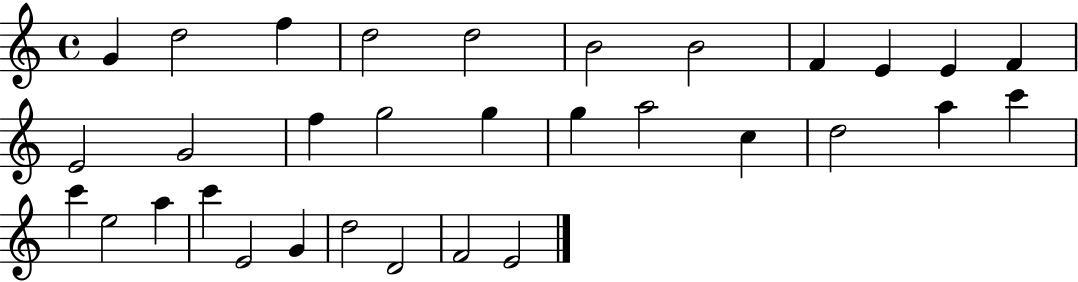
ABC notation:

X:1
T:
M:C
L:1/8
K:C
G2 d4 f2 | d4 d4 | B4 B4 | F2 E2 E2 F2 |
E4 G4 | f2 g4 g2 | g2 a4 c2 | d4 a2 c'2 |
c'2 e4 a2 | c'2 E4 G2 | d4 D4 | F4 E4 |]